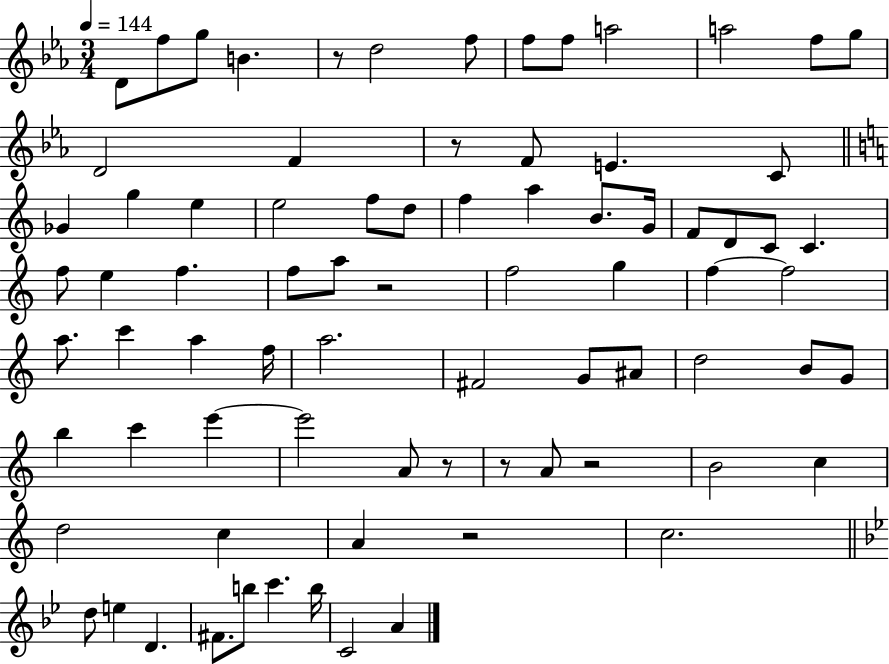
D4/e F5/e G5/e B4/q. R/e D5/h F5/e F5/e F5/e A5/h A5/h F5/e G5/e D4/h F4/q R/e F4/e E4/q. C4/e Gb4/q G5/q E5/q E5/h F5/e D5/e F5/q A5/q B4/e. G4/s F4/e D4/e C4/e C4/q. F5/e E5/q F5/q. F5/e A5/e R/h F5/h G5/q F5/q F5/h A5/e. C6/q A5/q F5/s A5/h. F#4/h G4/e A#4/e D5/h B4/e G4/e B5/q C6/q E6/q E6/h A4/e R/e R/e A4/e R/h B4/h C5/q D5/h C5/q A4/q R/h C5/h. D5/e E5/q D4/q. F#4/e. B5/e C6/q. B5/s C4/h A4/q